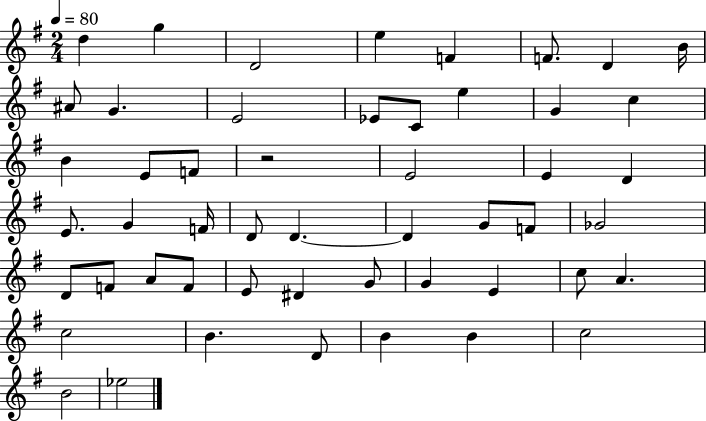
X:1
T:
M:2/4
L:1/8
Q:1/4=80
K:G
d2 g2 | D4 | e2 =F2 | =F3/2 D2 B/2 |
^A G3 | E4 | _E C =e2 | G2 c2 |
B2 E =F | z4 | E4 | E2 D2 |
E3/2 G2 =F/2 | D D3- | D2 G =F | _G4 |
D =F A =F | E ^D2 G | G2 E2 | c A3 |
c4 | B3 D | B2 B2 | c4 |
B4 | _e4 |]